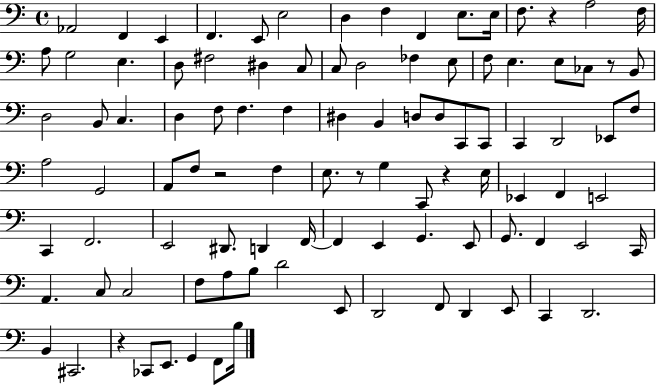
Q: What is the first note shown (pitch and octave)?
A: Ab2